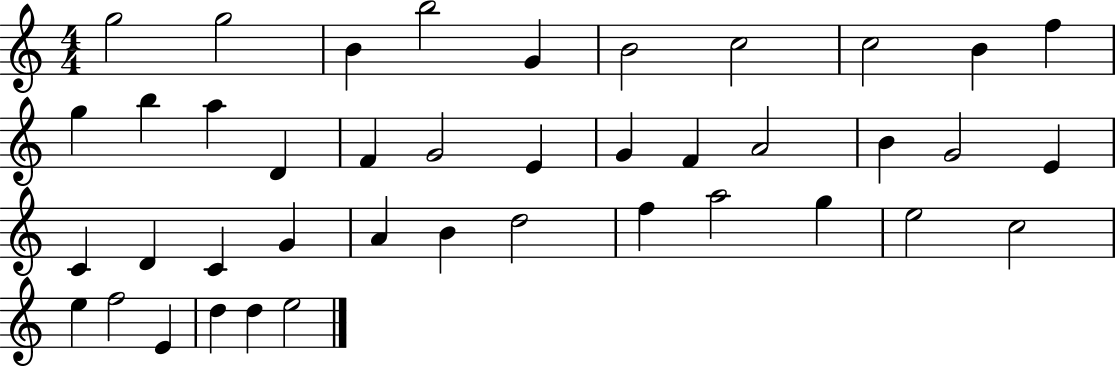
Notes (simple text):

G5/h G5/h B4/q B5/h G4/q B4/h C5/h C5/h B4/q F5/q G5/q B5/q A5/q D4/q F4/q G4/h E4/q G4/q F4/q A4/h B4/q G4/h E4/q C4/q D4/q C4/q G4/q A4/q B4/q D5/h F5/q A5/h G5/q E5/h C5/h E5/q F5/h E4/q D5/q D5/q E5/h